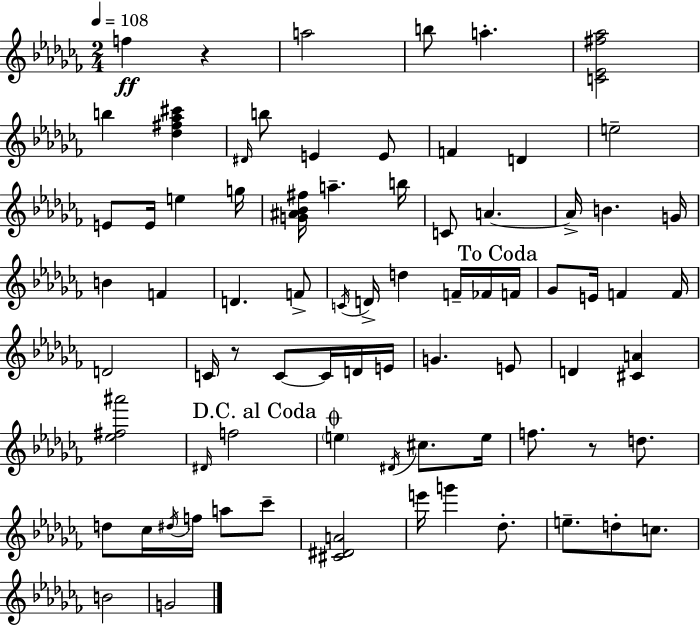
F5/q R/q A5/h B5/e A5/q. [C4,Eb4,F#5,Ab5]/h B5/q [Db5,F#5,Ab5,C#6]/q {D#4/s} B5/e E4/q E4/e F4/q D4/q E5/h E4/e E4/s E5/q G5/s [G4,A#4,Bb4,F#5]/s A5/q. B5/s C4/e A4/q. A4/s B4/q. G4/s B4/q F4/q D4/q. F4/e {C4/s} D4/s D5/q F4/s Fb4/s F4/s Gb4/e E4/s F4/q F4/s D4/h C4/s R/e C4/e C4/s D4/s E4/s G4/q. E4/e D4/q [C#4,A4]/q [Eb5,F#5,A#6]/h {D#4/s} F5/h E5/q {D#4/s} C#5/e. E5/s F5/e. R/e D5/e. D5/e Cb5/s {D#5/s} F5/s A5/e Cb6/e [C#4,D#4,A4]/h E6/s G6/q Db5/e. E5/e. D5/e C5/e. B4/h G4/h